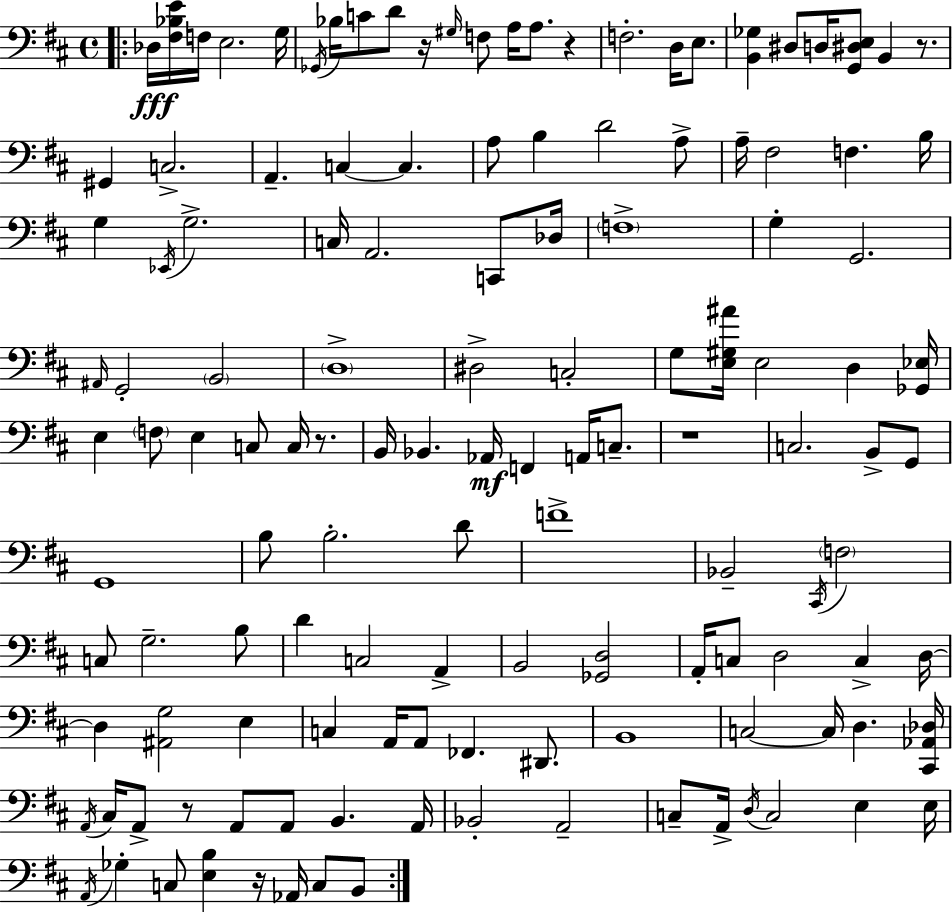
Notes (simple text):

Db3/s [F#3,Bb3,E4]/s F3/s E3/h. G3/s {Gb2/s} Bb3/s C4/e D4/e R/s {G#3/s} F3/e A3/s A3/e. R/q F3/h. D3/s E3/e. [B2,Gb3]/q D#3/e D3/s [G2,D#3,E3]/e B2/q R/e. G#2/q C3/h. A2/q. C3/q C3/q. A3/e B3/q D4/h A3/e A3/s F#3/h F3/q. B3/s G3/q {Eb2/s} G3/h. C3/s A2/h. C2/e Db3/s F3/w G3/q G2/h. {A#2/s} G2/h B2/h D3/w D#3/h C3/h G3/e [E3,G#3,A#4]/s E3/h D3/q [Gb2,Eb3]/s E3/q F3/e E3/q C3/e C3/s R/e. B2/s Bb2/q. Ab2/s F2/q A2/s C3/e. R/w C3/h. B2/e G2/e G2/w B3/e B3/h. D4/e F4/w Bb2/h {C#2/s} F3/h C3/e G3/h. B3/e D4/q C3/h A2/q B2/h [Gb2,D3]/h A2/s C3/e D3/h C3/q D3/s D3/q [A#2,G3]/h E3/q C3/q A2/s A2/e Fb2/q. D#2/e. B2/w C3/h C3/s D3/q. [C#2,Ab2,Db3]/s {A2/s} C#3/s A2/e R/e A2/e A2/e B2/q. A2/s Bb2/h A2/h C3/e A2/s {D3/s} C3/h E3/q E3/s {A2/s} Gb3/q C3/e [E3,B3]/q R/s Ab2/s C3/e B2/e